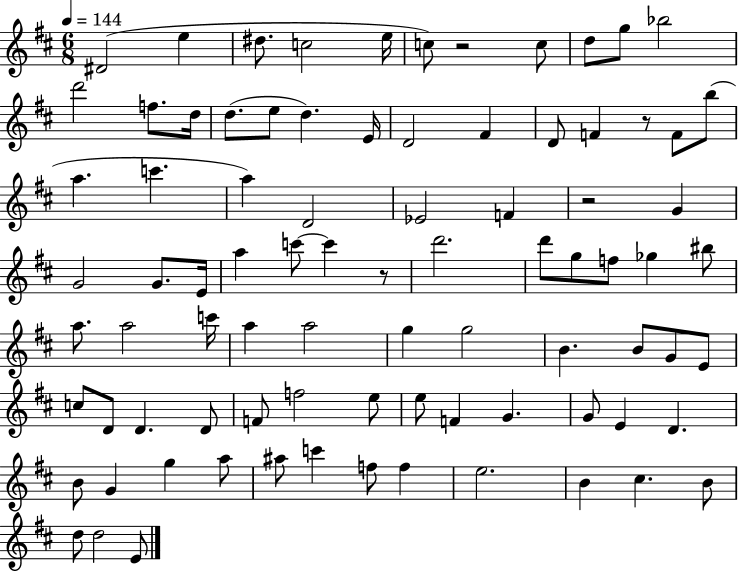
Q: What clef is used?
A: treble